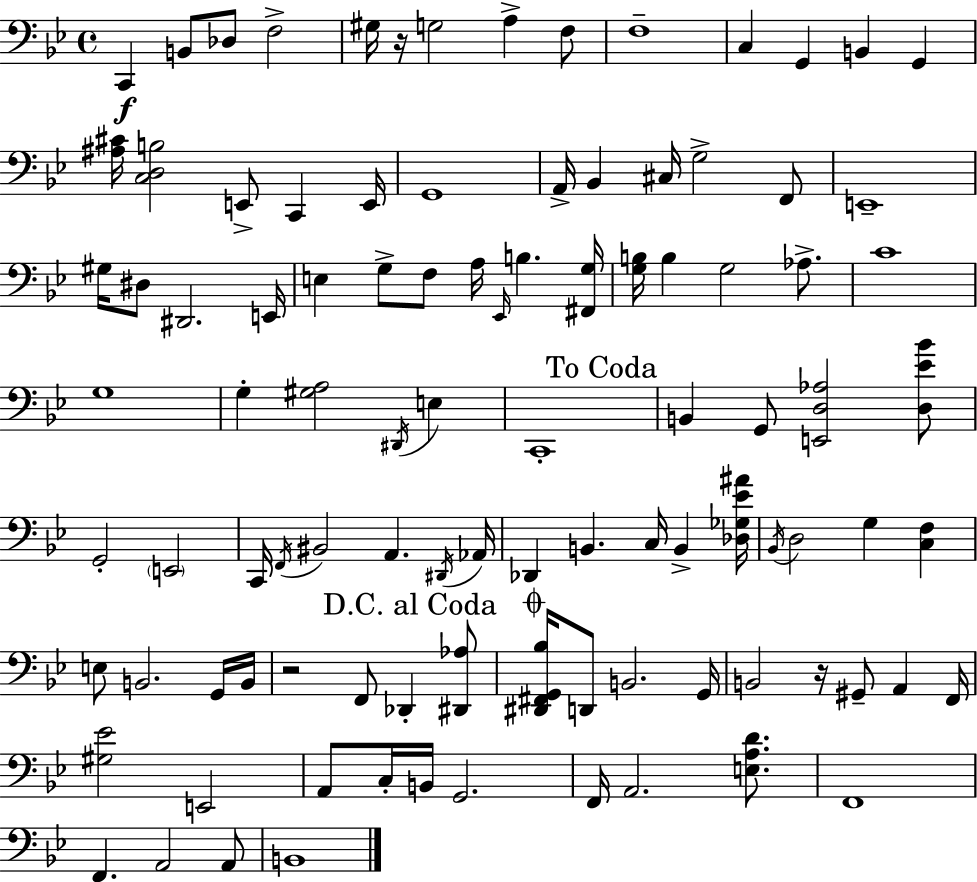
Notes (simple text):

C2/q B2/e Db3/e F3/h G#3/s R/s G3/h A3/q F3/e F3/w C3/q G2/q B2/q G2/q [A#3,C#4]/s [C3,D3,B3]/h E2/e C2/q E2/s G2/w A2/s Bb2/q C#3/s G3/h F2/e E2/w G#3/s D#3/e D#2/h. E2/s E3/q G3/e F3/e A3/s {Eb2/s} B3/q. [F#2,G3]/s [G3,B3]/s B3/q G3/h Ab3/e. C4/w G3/w G3/q [G#3,A3]/h {D#2/s} E3/q C2/w B2/q G2/e [E2,D3,Ab3]/h [D3,Eb4,Bb4]/e G2/h E2/h C2/s {F2/s} B#2/h A2/q. {D#2/s} Ab2/s Db2/q B2/q. C3/s B2/q [Db3,Gb3,Eb4,A#4]/s {Bb2/s} D3/h G3/q [C3,F3]/q E3/e B2/h. G2/s B2/s R/h F2/e Db2/q [D#2,Ab3]/e [D#2,F#2,G2,Bb3]/s D2/e B2/h. G2/s B2/h R/s G#2/e A2/q F2/s [G#3,Eb4]/h E2/h A2/e C3/s B2/s G2/h. F2/s A2/h. [E3,A3,D4]/e. F2/w F2/q. A2/h A2/e B2/w